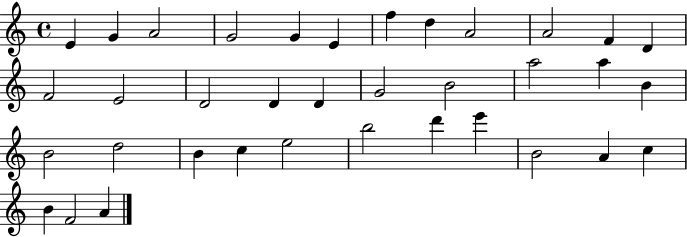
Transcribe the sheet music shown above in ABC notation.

X:1
T:
M:C
L:1/8
K:C
E2 G2 A4 | G4 G2 E2 | f2 d2 A4 | A4 F2 D2 |
F4 E4 | D4 D2 D2 | G4 B4 | a4 a2 B2 |
B4 d4 | B2 c2 e4 | b4 d'2 e'2 | B4 A2 c2 |
B2 F4 A2 |]